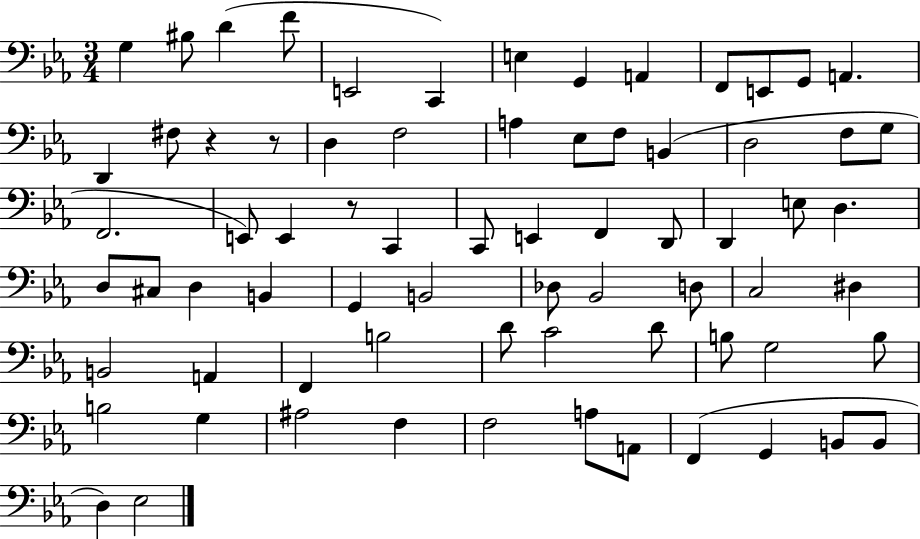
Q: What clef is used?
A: bass